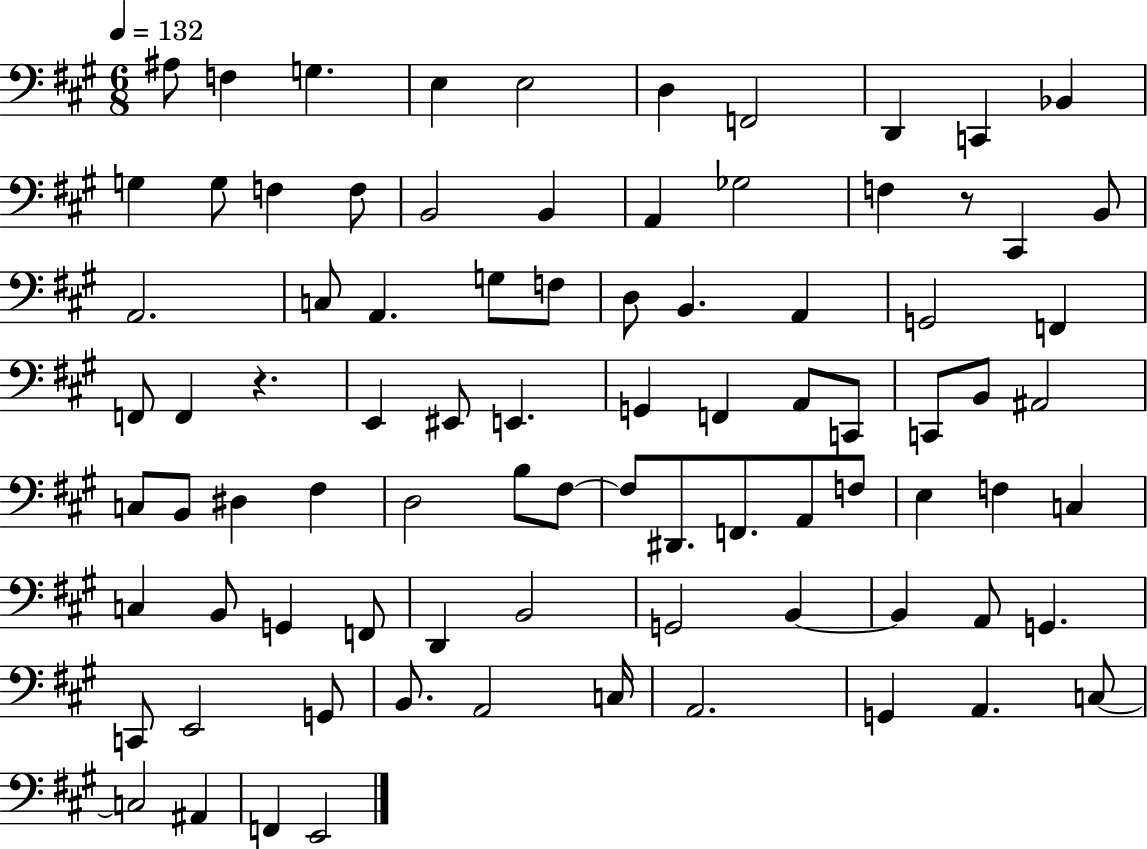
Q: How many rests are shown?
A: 2